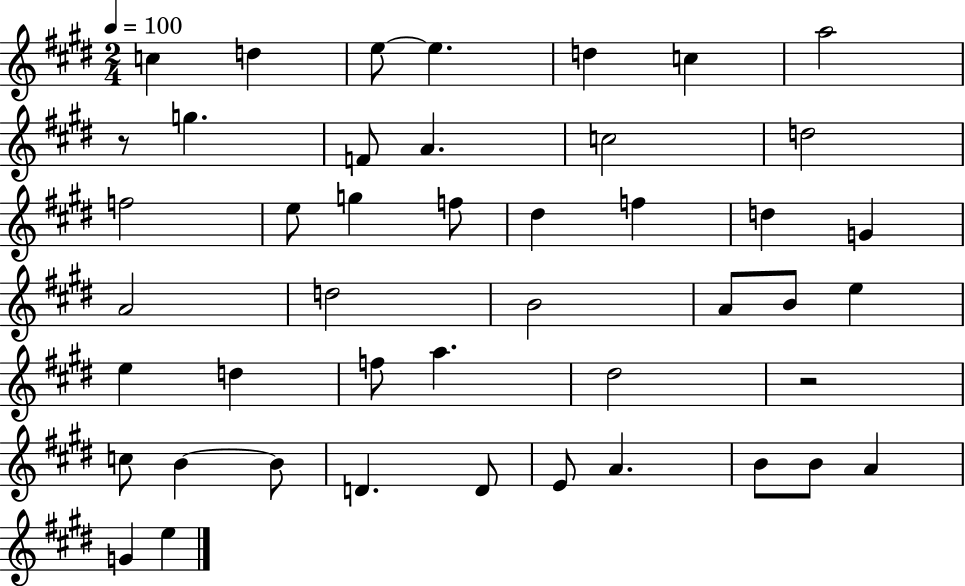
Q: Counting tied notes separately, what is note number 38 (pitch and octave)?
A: A4